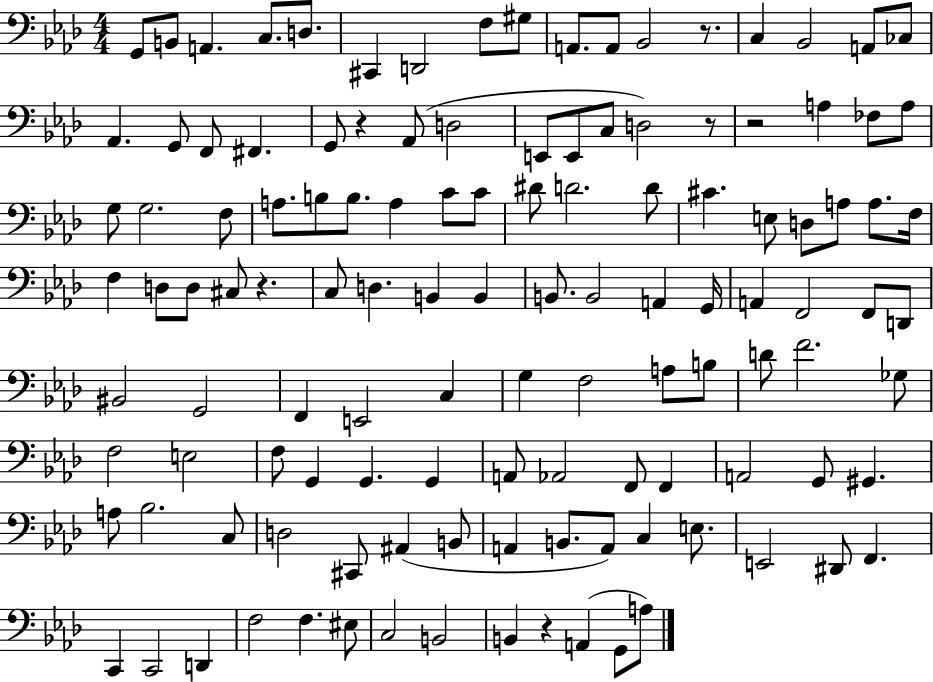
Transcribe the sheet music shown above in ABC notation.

X:1
T:
M:4/4
L:1/8
K:Ab clef=bass
G,, =B,, =A,,3 C,3/2 =D,3/2 | ^C,,2 =D,,4 F, ^G, | =A,,3/2 =A,, B,,4 z3/2 | C,2 B,,4 =A,, _C, |
A,,3 G,, F,, ^F,,3 | G,, z2 (A,, =D,4 | =E,, =E,, C, =D,4) z | z4 =A,2 _F, =A, |
G, G,6 F, | =A,3/2 =B, =B,3/2 =A,2 C C | ^D =D6 =D | ^C3 =E, =D, =A, =A,3/2 F,/2 |
F,2 =D, =D, ^C, z3 | C, =D,3 =B,,2 =B,,2 | =B,,3/2 =B,,4 =A,,2 G,,/2 | =A,,2 F,,4 F,, =D,, |
^B,,4 G,,4 | F,,2 =E,,4 C,2 | G,2 F,4 =A, =B, | =D F6 _G, |
F,4 =E,4 | F, G,,2 G,,3 G,,2 | =A,, _A,,4 F,, F,,2 | =A,,4 G,, ^G,,3 |
=A, B,6 C, | =D,4 ^C,, (^A,,2 =B,, | =A,,2 =B,,3/2 =A,,) C,2 =E,3/2 | =E,,4 ^D,, F,,3 |
C,,2 C,,4 =D,,2 | F,4 F,3 ^E, | C,4 =B,,4 | =B,,2 z2 (=A,,2 G,, =A,) |]